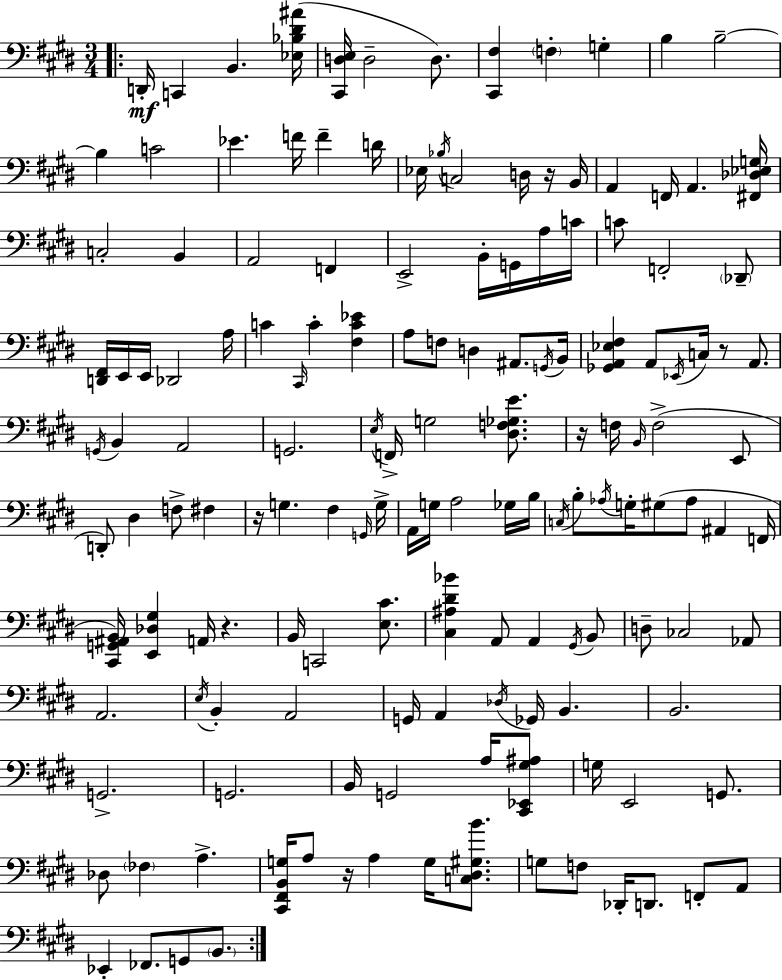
{
  \clef bass
  \numericTimeSignature
  \time 3/4
  \key e \major
  \repeat volta 2 { \bar ".|:" d,16-.\mf c,4 b,4. <ees bes dis' ais'>16( | <cis, d e>16 d2-- d8.) | <cis, fis>4 \parenthesize f4-. g4-. | b4 b2--~ | \break b4 c'2 | ees'4. f'16 f'4-- d'16 | ees16 \acciaccatura { bes16 } c2 d16 r16 b,16 | a,4 f,16 a,4. <fis, des ees g>16 | \break c2-. b,4 | a,2 f,4 | e,2-> b,16-. g,16 a16 c'16 | c'8 f,2-. \parenthesize des,8-- | \break <d, fis,>16 e,16 e,16 des,2 a16 | c'4 \grace { cis,16 } c'4-. <fis c' ees'>4 | a8 f8 d4 ais,8. \acciaccatura { g,16 } b,16 | <ges, a, ees fis>4 a,8 \acciaccatura { ees,16 } c16 r8 a,8. | \break \acciaccatura { g,16 } b,4 a,2 | g,2. | \acciaccatura { e16 } f,16-> g2 <dis f ges e'>8. | r16 f16 \grace { b,16 }( f2-> e,8 | \break d,8-.) dis4 f8-> fis4 | r16 g4. fis4 \grace { g,16 } g16-> | a,16 g16 a2 ges16 b16 | \acciaccatura { c16 } b8-. \acciaccatura { aes16 } g16-. gis8( aes8 ais,4 f,16 | \break <cis, g, ais, b,>16) <e, des gis>4 a,16 r4. | b,16 c,2 <e cis'>8. | <cis ais dis' bes'>4 a,8 a,4 \acciaccatura { gis,16 } b,8 | d8-- ces2 aes,8 | \break a,2. | \acciaccatura { e16 } b,4-. a,2 | g,16 a,4 \acciaccatura { des16 } ges,16 b,4. | b,2. | \break g,2.-> | g,2. | b,16 g,2 a16 <cis, ees, gis ais>8 | g16 e,2 g,8. | \break des8 \parenthesize fes4 a4.-> | <cis, fis, b, g>16 a8 r16 a4 g16 <c dis gis b'>8. | g8 f8 des,16-. d,8. f,8-. a,8 | ees,4-. fes,8. g,8 \parenthesize b,8. | \break }
}